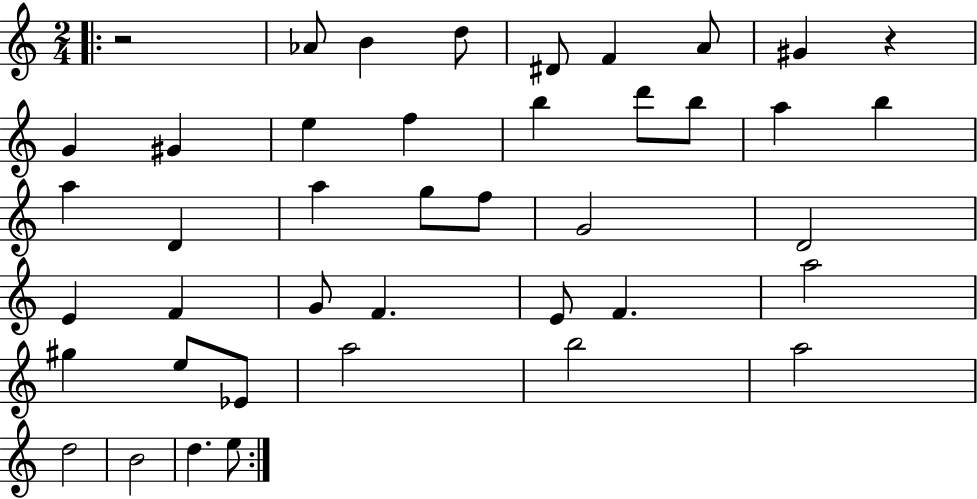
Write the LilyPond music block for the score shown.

{
  \clef treble
  \numericTimeSignature
  \time 2/4
  \key c \major
  \repeat volta 2 { \bar ".|:" r2 | aes'8 b'4 d''8 | dis'8 f'4 a'8 | gis'4 r4 | \break g'4 gis'4 | e''4 f''4 | b''4 d'''8 b''8 | a''4 b''4 | \break a''4 d'4 | a''4 g''8 f''8 | g'2 | d'2 | \break e'4 f'4 | g'8 f'4. | e'8 f'4. | a''2 | \break gis''4 e''8 ees'8 | a''2 | b''2 | a''2 | \break d''2 | b'2 | d''4. e''8 | }
}